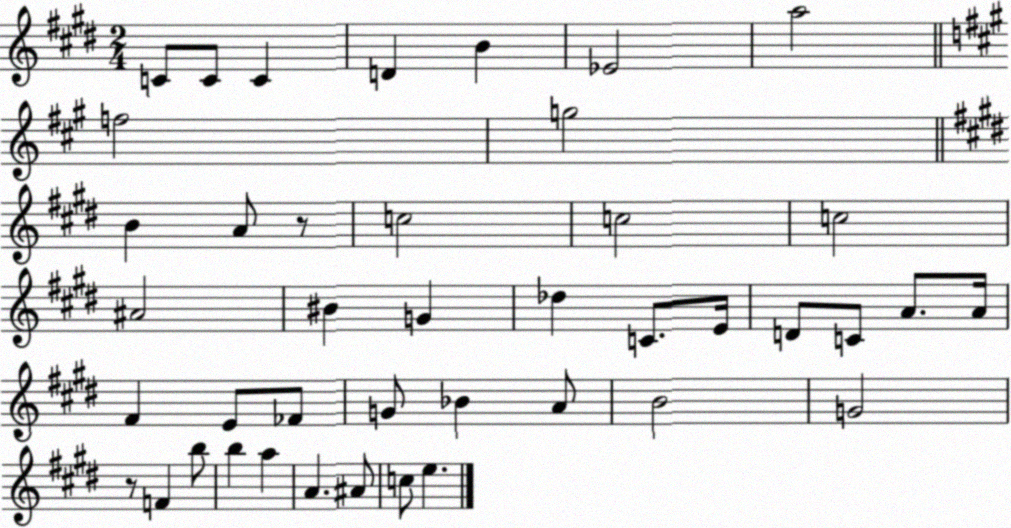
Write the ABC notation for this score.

X:1
T:
M:2/4
L:1/8
K:E
=C =C =C2 | =D2 B2 | _E4 | a4 ||
K:A
=f4 | =g4 ||
K:E
B2 A z | =c4 | =c4 | =c4 |
^A4 | ^B2 =G2 | _d2 =C3/2 E/2 | =D =C A3/2 A/2 |
F2 E _F | =G _B2 A | B4 | =G4 |
z =F2 b | b2 a2 | A3 ^A | =c e3 |]